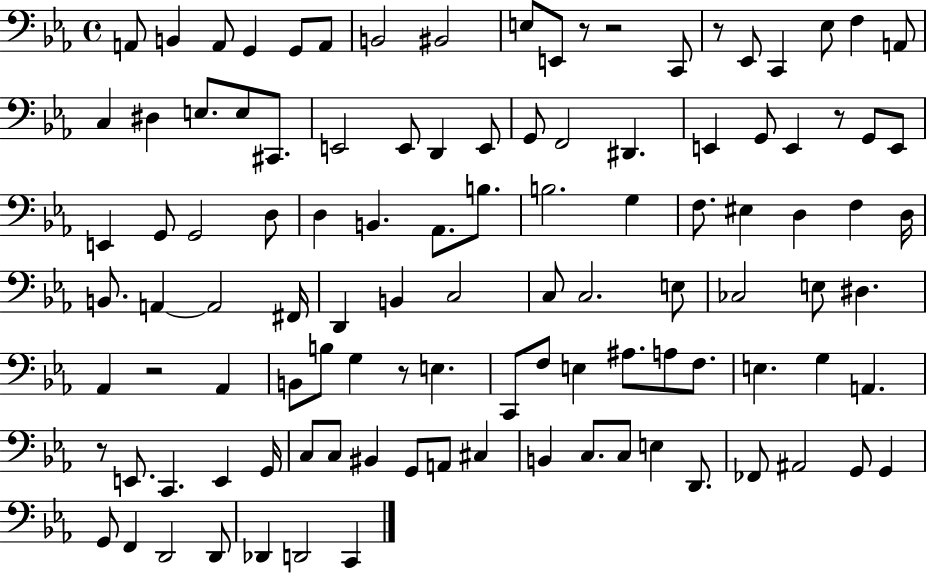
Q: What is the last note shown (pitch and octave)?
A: C2